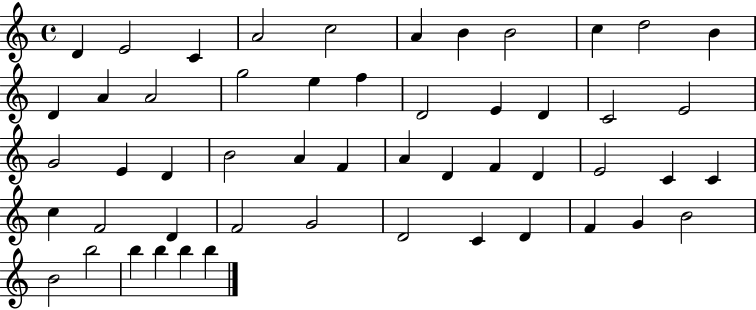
X:1
T:
M:C
L:1/8
K:C
D2 E4 C2 | A4 c4 | A2 B2 B4 | c2 d4 B2 |
D2 A2 A4 | g4 e2 f2 | D4 E2 D2 | C4 E4 |
G4 E2 D2 | B4 A2 F2 | A2 D2 F2 D2 | E4 C2 C2 |
c2 F4 D2 | F4 G4 | D4 C2 D2 | F2 G2 B4 |
B4 b4 | b2 b2 b2 b2 |]